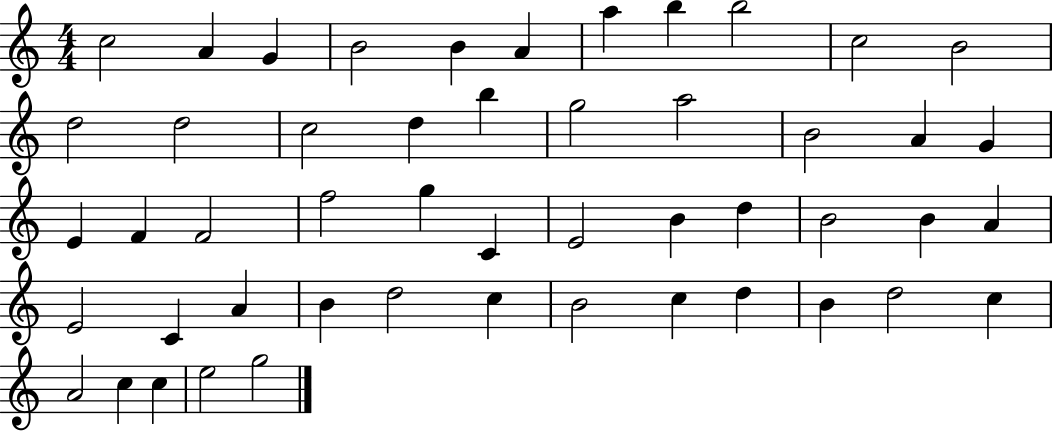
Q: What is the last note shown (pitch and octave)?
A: G5